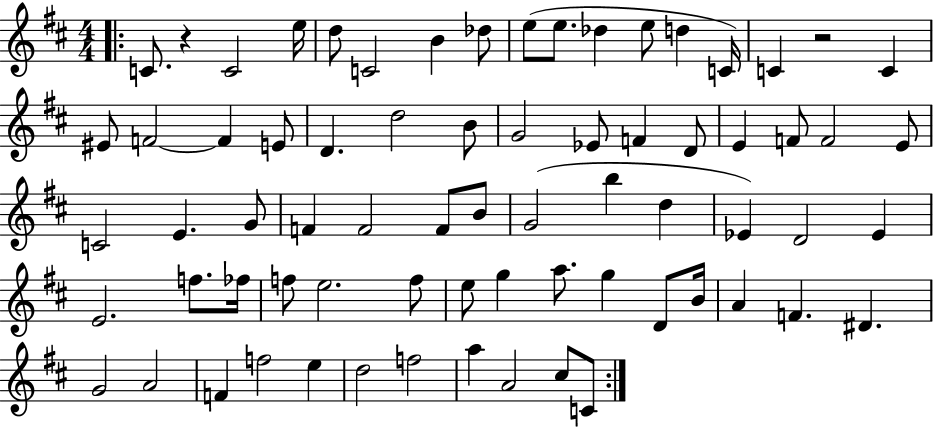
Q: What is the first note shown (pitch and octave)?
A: C4